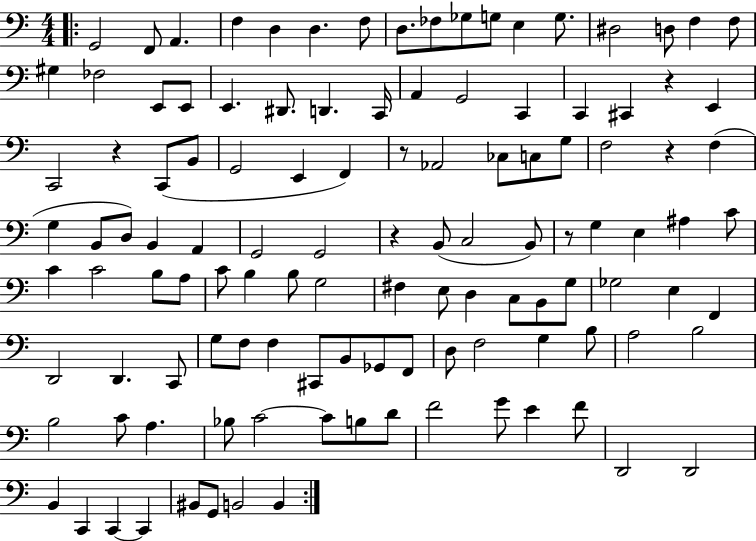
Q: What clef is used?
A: bass